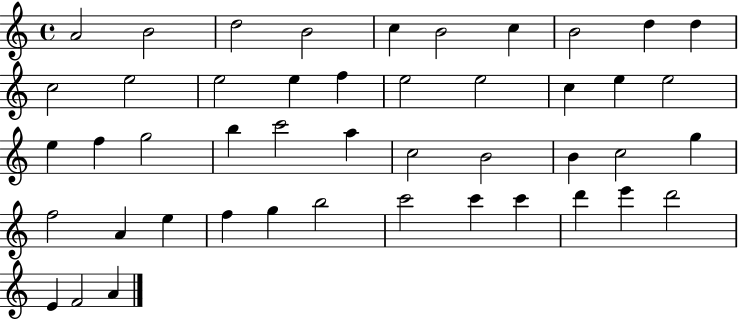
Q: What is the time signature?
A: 4/4